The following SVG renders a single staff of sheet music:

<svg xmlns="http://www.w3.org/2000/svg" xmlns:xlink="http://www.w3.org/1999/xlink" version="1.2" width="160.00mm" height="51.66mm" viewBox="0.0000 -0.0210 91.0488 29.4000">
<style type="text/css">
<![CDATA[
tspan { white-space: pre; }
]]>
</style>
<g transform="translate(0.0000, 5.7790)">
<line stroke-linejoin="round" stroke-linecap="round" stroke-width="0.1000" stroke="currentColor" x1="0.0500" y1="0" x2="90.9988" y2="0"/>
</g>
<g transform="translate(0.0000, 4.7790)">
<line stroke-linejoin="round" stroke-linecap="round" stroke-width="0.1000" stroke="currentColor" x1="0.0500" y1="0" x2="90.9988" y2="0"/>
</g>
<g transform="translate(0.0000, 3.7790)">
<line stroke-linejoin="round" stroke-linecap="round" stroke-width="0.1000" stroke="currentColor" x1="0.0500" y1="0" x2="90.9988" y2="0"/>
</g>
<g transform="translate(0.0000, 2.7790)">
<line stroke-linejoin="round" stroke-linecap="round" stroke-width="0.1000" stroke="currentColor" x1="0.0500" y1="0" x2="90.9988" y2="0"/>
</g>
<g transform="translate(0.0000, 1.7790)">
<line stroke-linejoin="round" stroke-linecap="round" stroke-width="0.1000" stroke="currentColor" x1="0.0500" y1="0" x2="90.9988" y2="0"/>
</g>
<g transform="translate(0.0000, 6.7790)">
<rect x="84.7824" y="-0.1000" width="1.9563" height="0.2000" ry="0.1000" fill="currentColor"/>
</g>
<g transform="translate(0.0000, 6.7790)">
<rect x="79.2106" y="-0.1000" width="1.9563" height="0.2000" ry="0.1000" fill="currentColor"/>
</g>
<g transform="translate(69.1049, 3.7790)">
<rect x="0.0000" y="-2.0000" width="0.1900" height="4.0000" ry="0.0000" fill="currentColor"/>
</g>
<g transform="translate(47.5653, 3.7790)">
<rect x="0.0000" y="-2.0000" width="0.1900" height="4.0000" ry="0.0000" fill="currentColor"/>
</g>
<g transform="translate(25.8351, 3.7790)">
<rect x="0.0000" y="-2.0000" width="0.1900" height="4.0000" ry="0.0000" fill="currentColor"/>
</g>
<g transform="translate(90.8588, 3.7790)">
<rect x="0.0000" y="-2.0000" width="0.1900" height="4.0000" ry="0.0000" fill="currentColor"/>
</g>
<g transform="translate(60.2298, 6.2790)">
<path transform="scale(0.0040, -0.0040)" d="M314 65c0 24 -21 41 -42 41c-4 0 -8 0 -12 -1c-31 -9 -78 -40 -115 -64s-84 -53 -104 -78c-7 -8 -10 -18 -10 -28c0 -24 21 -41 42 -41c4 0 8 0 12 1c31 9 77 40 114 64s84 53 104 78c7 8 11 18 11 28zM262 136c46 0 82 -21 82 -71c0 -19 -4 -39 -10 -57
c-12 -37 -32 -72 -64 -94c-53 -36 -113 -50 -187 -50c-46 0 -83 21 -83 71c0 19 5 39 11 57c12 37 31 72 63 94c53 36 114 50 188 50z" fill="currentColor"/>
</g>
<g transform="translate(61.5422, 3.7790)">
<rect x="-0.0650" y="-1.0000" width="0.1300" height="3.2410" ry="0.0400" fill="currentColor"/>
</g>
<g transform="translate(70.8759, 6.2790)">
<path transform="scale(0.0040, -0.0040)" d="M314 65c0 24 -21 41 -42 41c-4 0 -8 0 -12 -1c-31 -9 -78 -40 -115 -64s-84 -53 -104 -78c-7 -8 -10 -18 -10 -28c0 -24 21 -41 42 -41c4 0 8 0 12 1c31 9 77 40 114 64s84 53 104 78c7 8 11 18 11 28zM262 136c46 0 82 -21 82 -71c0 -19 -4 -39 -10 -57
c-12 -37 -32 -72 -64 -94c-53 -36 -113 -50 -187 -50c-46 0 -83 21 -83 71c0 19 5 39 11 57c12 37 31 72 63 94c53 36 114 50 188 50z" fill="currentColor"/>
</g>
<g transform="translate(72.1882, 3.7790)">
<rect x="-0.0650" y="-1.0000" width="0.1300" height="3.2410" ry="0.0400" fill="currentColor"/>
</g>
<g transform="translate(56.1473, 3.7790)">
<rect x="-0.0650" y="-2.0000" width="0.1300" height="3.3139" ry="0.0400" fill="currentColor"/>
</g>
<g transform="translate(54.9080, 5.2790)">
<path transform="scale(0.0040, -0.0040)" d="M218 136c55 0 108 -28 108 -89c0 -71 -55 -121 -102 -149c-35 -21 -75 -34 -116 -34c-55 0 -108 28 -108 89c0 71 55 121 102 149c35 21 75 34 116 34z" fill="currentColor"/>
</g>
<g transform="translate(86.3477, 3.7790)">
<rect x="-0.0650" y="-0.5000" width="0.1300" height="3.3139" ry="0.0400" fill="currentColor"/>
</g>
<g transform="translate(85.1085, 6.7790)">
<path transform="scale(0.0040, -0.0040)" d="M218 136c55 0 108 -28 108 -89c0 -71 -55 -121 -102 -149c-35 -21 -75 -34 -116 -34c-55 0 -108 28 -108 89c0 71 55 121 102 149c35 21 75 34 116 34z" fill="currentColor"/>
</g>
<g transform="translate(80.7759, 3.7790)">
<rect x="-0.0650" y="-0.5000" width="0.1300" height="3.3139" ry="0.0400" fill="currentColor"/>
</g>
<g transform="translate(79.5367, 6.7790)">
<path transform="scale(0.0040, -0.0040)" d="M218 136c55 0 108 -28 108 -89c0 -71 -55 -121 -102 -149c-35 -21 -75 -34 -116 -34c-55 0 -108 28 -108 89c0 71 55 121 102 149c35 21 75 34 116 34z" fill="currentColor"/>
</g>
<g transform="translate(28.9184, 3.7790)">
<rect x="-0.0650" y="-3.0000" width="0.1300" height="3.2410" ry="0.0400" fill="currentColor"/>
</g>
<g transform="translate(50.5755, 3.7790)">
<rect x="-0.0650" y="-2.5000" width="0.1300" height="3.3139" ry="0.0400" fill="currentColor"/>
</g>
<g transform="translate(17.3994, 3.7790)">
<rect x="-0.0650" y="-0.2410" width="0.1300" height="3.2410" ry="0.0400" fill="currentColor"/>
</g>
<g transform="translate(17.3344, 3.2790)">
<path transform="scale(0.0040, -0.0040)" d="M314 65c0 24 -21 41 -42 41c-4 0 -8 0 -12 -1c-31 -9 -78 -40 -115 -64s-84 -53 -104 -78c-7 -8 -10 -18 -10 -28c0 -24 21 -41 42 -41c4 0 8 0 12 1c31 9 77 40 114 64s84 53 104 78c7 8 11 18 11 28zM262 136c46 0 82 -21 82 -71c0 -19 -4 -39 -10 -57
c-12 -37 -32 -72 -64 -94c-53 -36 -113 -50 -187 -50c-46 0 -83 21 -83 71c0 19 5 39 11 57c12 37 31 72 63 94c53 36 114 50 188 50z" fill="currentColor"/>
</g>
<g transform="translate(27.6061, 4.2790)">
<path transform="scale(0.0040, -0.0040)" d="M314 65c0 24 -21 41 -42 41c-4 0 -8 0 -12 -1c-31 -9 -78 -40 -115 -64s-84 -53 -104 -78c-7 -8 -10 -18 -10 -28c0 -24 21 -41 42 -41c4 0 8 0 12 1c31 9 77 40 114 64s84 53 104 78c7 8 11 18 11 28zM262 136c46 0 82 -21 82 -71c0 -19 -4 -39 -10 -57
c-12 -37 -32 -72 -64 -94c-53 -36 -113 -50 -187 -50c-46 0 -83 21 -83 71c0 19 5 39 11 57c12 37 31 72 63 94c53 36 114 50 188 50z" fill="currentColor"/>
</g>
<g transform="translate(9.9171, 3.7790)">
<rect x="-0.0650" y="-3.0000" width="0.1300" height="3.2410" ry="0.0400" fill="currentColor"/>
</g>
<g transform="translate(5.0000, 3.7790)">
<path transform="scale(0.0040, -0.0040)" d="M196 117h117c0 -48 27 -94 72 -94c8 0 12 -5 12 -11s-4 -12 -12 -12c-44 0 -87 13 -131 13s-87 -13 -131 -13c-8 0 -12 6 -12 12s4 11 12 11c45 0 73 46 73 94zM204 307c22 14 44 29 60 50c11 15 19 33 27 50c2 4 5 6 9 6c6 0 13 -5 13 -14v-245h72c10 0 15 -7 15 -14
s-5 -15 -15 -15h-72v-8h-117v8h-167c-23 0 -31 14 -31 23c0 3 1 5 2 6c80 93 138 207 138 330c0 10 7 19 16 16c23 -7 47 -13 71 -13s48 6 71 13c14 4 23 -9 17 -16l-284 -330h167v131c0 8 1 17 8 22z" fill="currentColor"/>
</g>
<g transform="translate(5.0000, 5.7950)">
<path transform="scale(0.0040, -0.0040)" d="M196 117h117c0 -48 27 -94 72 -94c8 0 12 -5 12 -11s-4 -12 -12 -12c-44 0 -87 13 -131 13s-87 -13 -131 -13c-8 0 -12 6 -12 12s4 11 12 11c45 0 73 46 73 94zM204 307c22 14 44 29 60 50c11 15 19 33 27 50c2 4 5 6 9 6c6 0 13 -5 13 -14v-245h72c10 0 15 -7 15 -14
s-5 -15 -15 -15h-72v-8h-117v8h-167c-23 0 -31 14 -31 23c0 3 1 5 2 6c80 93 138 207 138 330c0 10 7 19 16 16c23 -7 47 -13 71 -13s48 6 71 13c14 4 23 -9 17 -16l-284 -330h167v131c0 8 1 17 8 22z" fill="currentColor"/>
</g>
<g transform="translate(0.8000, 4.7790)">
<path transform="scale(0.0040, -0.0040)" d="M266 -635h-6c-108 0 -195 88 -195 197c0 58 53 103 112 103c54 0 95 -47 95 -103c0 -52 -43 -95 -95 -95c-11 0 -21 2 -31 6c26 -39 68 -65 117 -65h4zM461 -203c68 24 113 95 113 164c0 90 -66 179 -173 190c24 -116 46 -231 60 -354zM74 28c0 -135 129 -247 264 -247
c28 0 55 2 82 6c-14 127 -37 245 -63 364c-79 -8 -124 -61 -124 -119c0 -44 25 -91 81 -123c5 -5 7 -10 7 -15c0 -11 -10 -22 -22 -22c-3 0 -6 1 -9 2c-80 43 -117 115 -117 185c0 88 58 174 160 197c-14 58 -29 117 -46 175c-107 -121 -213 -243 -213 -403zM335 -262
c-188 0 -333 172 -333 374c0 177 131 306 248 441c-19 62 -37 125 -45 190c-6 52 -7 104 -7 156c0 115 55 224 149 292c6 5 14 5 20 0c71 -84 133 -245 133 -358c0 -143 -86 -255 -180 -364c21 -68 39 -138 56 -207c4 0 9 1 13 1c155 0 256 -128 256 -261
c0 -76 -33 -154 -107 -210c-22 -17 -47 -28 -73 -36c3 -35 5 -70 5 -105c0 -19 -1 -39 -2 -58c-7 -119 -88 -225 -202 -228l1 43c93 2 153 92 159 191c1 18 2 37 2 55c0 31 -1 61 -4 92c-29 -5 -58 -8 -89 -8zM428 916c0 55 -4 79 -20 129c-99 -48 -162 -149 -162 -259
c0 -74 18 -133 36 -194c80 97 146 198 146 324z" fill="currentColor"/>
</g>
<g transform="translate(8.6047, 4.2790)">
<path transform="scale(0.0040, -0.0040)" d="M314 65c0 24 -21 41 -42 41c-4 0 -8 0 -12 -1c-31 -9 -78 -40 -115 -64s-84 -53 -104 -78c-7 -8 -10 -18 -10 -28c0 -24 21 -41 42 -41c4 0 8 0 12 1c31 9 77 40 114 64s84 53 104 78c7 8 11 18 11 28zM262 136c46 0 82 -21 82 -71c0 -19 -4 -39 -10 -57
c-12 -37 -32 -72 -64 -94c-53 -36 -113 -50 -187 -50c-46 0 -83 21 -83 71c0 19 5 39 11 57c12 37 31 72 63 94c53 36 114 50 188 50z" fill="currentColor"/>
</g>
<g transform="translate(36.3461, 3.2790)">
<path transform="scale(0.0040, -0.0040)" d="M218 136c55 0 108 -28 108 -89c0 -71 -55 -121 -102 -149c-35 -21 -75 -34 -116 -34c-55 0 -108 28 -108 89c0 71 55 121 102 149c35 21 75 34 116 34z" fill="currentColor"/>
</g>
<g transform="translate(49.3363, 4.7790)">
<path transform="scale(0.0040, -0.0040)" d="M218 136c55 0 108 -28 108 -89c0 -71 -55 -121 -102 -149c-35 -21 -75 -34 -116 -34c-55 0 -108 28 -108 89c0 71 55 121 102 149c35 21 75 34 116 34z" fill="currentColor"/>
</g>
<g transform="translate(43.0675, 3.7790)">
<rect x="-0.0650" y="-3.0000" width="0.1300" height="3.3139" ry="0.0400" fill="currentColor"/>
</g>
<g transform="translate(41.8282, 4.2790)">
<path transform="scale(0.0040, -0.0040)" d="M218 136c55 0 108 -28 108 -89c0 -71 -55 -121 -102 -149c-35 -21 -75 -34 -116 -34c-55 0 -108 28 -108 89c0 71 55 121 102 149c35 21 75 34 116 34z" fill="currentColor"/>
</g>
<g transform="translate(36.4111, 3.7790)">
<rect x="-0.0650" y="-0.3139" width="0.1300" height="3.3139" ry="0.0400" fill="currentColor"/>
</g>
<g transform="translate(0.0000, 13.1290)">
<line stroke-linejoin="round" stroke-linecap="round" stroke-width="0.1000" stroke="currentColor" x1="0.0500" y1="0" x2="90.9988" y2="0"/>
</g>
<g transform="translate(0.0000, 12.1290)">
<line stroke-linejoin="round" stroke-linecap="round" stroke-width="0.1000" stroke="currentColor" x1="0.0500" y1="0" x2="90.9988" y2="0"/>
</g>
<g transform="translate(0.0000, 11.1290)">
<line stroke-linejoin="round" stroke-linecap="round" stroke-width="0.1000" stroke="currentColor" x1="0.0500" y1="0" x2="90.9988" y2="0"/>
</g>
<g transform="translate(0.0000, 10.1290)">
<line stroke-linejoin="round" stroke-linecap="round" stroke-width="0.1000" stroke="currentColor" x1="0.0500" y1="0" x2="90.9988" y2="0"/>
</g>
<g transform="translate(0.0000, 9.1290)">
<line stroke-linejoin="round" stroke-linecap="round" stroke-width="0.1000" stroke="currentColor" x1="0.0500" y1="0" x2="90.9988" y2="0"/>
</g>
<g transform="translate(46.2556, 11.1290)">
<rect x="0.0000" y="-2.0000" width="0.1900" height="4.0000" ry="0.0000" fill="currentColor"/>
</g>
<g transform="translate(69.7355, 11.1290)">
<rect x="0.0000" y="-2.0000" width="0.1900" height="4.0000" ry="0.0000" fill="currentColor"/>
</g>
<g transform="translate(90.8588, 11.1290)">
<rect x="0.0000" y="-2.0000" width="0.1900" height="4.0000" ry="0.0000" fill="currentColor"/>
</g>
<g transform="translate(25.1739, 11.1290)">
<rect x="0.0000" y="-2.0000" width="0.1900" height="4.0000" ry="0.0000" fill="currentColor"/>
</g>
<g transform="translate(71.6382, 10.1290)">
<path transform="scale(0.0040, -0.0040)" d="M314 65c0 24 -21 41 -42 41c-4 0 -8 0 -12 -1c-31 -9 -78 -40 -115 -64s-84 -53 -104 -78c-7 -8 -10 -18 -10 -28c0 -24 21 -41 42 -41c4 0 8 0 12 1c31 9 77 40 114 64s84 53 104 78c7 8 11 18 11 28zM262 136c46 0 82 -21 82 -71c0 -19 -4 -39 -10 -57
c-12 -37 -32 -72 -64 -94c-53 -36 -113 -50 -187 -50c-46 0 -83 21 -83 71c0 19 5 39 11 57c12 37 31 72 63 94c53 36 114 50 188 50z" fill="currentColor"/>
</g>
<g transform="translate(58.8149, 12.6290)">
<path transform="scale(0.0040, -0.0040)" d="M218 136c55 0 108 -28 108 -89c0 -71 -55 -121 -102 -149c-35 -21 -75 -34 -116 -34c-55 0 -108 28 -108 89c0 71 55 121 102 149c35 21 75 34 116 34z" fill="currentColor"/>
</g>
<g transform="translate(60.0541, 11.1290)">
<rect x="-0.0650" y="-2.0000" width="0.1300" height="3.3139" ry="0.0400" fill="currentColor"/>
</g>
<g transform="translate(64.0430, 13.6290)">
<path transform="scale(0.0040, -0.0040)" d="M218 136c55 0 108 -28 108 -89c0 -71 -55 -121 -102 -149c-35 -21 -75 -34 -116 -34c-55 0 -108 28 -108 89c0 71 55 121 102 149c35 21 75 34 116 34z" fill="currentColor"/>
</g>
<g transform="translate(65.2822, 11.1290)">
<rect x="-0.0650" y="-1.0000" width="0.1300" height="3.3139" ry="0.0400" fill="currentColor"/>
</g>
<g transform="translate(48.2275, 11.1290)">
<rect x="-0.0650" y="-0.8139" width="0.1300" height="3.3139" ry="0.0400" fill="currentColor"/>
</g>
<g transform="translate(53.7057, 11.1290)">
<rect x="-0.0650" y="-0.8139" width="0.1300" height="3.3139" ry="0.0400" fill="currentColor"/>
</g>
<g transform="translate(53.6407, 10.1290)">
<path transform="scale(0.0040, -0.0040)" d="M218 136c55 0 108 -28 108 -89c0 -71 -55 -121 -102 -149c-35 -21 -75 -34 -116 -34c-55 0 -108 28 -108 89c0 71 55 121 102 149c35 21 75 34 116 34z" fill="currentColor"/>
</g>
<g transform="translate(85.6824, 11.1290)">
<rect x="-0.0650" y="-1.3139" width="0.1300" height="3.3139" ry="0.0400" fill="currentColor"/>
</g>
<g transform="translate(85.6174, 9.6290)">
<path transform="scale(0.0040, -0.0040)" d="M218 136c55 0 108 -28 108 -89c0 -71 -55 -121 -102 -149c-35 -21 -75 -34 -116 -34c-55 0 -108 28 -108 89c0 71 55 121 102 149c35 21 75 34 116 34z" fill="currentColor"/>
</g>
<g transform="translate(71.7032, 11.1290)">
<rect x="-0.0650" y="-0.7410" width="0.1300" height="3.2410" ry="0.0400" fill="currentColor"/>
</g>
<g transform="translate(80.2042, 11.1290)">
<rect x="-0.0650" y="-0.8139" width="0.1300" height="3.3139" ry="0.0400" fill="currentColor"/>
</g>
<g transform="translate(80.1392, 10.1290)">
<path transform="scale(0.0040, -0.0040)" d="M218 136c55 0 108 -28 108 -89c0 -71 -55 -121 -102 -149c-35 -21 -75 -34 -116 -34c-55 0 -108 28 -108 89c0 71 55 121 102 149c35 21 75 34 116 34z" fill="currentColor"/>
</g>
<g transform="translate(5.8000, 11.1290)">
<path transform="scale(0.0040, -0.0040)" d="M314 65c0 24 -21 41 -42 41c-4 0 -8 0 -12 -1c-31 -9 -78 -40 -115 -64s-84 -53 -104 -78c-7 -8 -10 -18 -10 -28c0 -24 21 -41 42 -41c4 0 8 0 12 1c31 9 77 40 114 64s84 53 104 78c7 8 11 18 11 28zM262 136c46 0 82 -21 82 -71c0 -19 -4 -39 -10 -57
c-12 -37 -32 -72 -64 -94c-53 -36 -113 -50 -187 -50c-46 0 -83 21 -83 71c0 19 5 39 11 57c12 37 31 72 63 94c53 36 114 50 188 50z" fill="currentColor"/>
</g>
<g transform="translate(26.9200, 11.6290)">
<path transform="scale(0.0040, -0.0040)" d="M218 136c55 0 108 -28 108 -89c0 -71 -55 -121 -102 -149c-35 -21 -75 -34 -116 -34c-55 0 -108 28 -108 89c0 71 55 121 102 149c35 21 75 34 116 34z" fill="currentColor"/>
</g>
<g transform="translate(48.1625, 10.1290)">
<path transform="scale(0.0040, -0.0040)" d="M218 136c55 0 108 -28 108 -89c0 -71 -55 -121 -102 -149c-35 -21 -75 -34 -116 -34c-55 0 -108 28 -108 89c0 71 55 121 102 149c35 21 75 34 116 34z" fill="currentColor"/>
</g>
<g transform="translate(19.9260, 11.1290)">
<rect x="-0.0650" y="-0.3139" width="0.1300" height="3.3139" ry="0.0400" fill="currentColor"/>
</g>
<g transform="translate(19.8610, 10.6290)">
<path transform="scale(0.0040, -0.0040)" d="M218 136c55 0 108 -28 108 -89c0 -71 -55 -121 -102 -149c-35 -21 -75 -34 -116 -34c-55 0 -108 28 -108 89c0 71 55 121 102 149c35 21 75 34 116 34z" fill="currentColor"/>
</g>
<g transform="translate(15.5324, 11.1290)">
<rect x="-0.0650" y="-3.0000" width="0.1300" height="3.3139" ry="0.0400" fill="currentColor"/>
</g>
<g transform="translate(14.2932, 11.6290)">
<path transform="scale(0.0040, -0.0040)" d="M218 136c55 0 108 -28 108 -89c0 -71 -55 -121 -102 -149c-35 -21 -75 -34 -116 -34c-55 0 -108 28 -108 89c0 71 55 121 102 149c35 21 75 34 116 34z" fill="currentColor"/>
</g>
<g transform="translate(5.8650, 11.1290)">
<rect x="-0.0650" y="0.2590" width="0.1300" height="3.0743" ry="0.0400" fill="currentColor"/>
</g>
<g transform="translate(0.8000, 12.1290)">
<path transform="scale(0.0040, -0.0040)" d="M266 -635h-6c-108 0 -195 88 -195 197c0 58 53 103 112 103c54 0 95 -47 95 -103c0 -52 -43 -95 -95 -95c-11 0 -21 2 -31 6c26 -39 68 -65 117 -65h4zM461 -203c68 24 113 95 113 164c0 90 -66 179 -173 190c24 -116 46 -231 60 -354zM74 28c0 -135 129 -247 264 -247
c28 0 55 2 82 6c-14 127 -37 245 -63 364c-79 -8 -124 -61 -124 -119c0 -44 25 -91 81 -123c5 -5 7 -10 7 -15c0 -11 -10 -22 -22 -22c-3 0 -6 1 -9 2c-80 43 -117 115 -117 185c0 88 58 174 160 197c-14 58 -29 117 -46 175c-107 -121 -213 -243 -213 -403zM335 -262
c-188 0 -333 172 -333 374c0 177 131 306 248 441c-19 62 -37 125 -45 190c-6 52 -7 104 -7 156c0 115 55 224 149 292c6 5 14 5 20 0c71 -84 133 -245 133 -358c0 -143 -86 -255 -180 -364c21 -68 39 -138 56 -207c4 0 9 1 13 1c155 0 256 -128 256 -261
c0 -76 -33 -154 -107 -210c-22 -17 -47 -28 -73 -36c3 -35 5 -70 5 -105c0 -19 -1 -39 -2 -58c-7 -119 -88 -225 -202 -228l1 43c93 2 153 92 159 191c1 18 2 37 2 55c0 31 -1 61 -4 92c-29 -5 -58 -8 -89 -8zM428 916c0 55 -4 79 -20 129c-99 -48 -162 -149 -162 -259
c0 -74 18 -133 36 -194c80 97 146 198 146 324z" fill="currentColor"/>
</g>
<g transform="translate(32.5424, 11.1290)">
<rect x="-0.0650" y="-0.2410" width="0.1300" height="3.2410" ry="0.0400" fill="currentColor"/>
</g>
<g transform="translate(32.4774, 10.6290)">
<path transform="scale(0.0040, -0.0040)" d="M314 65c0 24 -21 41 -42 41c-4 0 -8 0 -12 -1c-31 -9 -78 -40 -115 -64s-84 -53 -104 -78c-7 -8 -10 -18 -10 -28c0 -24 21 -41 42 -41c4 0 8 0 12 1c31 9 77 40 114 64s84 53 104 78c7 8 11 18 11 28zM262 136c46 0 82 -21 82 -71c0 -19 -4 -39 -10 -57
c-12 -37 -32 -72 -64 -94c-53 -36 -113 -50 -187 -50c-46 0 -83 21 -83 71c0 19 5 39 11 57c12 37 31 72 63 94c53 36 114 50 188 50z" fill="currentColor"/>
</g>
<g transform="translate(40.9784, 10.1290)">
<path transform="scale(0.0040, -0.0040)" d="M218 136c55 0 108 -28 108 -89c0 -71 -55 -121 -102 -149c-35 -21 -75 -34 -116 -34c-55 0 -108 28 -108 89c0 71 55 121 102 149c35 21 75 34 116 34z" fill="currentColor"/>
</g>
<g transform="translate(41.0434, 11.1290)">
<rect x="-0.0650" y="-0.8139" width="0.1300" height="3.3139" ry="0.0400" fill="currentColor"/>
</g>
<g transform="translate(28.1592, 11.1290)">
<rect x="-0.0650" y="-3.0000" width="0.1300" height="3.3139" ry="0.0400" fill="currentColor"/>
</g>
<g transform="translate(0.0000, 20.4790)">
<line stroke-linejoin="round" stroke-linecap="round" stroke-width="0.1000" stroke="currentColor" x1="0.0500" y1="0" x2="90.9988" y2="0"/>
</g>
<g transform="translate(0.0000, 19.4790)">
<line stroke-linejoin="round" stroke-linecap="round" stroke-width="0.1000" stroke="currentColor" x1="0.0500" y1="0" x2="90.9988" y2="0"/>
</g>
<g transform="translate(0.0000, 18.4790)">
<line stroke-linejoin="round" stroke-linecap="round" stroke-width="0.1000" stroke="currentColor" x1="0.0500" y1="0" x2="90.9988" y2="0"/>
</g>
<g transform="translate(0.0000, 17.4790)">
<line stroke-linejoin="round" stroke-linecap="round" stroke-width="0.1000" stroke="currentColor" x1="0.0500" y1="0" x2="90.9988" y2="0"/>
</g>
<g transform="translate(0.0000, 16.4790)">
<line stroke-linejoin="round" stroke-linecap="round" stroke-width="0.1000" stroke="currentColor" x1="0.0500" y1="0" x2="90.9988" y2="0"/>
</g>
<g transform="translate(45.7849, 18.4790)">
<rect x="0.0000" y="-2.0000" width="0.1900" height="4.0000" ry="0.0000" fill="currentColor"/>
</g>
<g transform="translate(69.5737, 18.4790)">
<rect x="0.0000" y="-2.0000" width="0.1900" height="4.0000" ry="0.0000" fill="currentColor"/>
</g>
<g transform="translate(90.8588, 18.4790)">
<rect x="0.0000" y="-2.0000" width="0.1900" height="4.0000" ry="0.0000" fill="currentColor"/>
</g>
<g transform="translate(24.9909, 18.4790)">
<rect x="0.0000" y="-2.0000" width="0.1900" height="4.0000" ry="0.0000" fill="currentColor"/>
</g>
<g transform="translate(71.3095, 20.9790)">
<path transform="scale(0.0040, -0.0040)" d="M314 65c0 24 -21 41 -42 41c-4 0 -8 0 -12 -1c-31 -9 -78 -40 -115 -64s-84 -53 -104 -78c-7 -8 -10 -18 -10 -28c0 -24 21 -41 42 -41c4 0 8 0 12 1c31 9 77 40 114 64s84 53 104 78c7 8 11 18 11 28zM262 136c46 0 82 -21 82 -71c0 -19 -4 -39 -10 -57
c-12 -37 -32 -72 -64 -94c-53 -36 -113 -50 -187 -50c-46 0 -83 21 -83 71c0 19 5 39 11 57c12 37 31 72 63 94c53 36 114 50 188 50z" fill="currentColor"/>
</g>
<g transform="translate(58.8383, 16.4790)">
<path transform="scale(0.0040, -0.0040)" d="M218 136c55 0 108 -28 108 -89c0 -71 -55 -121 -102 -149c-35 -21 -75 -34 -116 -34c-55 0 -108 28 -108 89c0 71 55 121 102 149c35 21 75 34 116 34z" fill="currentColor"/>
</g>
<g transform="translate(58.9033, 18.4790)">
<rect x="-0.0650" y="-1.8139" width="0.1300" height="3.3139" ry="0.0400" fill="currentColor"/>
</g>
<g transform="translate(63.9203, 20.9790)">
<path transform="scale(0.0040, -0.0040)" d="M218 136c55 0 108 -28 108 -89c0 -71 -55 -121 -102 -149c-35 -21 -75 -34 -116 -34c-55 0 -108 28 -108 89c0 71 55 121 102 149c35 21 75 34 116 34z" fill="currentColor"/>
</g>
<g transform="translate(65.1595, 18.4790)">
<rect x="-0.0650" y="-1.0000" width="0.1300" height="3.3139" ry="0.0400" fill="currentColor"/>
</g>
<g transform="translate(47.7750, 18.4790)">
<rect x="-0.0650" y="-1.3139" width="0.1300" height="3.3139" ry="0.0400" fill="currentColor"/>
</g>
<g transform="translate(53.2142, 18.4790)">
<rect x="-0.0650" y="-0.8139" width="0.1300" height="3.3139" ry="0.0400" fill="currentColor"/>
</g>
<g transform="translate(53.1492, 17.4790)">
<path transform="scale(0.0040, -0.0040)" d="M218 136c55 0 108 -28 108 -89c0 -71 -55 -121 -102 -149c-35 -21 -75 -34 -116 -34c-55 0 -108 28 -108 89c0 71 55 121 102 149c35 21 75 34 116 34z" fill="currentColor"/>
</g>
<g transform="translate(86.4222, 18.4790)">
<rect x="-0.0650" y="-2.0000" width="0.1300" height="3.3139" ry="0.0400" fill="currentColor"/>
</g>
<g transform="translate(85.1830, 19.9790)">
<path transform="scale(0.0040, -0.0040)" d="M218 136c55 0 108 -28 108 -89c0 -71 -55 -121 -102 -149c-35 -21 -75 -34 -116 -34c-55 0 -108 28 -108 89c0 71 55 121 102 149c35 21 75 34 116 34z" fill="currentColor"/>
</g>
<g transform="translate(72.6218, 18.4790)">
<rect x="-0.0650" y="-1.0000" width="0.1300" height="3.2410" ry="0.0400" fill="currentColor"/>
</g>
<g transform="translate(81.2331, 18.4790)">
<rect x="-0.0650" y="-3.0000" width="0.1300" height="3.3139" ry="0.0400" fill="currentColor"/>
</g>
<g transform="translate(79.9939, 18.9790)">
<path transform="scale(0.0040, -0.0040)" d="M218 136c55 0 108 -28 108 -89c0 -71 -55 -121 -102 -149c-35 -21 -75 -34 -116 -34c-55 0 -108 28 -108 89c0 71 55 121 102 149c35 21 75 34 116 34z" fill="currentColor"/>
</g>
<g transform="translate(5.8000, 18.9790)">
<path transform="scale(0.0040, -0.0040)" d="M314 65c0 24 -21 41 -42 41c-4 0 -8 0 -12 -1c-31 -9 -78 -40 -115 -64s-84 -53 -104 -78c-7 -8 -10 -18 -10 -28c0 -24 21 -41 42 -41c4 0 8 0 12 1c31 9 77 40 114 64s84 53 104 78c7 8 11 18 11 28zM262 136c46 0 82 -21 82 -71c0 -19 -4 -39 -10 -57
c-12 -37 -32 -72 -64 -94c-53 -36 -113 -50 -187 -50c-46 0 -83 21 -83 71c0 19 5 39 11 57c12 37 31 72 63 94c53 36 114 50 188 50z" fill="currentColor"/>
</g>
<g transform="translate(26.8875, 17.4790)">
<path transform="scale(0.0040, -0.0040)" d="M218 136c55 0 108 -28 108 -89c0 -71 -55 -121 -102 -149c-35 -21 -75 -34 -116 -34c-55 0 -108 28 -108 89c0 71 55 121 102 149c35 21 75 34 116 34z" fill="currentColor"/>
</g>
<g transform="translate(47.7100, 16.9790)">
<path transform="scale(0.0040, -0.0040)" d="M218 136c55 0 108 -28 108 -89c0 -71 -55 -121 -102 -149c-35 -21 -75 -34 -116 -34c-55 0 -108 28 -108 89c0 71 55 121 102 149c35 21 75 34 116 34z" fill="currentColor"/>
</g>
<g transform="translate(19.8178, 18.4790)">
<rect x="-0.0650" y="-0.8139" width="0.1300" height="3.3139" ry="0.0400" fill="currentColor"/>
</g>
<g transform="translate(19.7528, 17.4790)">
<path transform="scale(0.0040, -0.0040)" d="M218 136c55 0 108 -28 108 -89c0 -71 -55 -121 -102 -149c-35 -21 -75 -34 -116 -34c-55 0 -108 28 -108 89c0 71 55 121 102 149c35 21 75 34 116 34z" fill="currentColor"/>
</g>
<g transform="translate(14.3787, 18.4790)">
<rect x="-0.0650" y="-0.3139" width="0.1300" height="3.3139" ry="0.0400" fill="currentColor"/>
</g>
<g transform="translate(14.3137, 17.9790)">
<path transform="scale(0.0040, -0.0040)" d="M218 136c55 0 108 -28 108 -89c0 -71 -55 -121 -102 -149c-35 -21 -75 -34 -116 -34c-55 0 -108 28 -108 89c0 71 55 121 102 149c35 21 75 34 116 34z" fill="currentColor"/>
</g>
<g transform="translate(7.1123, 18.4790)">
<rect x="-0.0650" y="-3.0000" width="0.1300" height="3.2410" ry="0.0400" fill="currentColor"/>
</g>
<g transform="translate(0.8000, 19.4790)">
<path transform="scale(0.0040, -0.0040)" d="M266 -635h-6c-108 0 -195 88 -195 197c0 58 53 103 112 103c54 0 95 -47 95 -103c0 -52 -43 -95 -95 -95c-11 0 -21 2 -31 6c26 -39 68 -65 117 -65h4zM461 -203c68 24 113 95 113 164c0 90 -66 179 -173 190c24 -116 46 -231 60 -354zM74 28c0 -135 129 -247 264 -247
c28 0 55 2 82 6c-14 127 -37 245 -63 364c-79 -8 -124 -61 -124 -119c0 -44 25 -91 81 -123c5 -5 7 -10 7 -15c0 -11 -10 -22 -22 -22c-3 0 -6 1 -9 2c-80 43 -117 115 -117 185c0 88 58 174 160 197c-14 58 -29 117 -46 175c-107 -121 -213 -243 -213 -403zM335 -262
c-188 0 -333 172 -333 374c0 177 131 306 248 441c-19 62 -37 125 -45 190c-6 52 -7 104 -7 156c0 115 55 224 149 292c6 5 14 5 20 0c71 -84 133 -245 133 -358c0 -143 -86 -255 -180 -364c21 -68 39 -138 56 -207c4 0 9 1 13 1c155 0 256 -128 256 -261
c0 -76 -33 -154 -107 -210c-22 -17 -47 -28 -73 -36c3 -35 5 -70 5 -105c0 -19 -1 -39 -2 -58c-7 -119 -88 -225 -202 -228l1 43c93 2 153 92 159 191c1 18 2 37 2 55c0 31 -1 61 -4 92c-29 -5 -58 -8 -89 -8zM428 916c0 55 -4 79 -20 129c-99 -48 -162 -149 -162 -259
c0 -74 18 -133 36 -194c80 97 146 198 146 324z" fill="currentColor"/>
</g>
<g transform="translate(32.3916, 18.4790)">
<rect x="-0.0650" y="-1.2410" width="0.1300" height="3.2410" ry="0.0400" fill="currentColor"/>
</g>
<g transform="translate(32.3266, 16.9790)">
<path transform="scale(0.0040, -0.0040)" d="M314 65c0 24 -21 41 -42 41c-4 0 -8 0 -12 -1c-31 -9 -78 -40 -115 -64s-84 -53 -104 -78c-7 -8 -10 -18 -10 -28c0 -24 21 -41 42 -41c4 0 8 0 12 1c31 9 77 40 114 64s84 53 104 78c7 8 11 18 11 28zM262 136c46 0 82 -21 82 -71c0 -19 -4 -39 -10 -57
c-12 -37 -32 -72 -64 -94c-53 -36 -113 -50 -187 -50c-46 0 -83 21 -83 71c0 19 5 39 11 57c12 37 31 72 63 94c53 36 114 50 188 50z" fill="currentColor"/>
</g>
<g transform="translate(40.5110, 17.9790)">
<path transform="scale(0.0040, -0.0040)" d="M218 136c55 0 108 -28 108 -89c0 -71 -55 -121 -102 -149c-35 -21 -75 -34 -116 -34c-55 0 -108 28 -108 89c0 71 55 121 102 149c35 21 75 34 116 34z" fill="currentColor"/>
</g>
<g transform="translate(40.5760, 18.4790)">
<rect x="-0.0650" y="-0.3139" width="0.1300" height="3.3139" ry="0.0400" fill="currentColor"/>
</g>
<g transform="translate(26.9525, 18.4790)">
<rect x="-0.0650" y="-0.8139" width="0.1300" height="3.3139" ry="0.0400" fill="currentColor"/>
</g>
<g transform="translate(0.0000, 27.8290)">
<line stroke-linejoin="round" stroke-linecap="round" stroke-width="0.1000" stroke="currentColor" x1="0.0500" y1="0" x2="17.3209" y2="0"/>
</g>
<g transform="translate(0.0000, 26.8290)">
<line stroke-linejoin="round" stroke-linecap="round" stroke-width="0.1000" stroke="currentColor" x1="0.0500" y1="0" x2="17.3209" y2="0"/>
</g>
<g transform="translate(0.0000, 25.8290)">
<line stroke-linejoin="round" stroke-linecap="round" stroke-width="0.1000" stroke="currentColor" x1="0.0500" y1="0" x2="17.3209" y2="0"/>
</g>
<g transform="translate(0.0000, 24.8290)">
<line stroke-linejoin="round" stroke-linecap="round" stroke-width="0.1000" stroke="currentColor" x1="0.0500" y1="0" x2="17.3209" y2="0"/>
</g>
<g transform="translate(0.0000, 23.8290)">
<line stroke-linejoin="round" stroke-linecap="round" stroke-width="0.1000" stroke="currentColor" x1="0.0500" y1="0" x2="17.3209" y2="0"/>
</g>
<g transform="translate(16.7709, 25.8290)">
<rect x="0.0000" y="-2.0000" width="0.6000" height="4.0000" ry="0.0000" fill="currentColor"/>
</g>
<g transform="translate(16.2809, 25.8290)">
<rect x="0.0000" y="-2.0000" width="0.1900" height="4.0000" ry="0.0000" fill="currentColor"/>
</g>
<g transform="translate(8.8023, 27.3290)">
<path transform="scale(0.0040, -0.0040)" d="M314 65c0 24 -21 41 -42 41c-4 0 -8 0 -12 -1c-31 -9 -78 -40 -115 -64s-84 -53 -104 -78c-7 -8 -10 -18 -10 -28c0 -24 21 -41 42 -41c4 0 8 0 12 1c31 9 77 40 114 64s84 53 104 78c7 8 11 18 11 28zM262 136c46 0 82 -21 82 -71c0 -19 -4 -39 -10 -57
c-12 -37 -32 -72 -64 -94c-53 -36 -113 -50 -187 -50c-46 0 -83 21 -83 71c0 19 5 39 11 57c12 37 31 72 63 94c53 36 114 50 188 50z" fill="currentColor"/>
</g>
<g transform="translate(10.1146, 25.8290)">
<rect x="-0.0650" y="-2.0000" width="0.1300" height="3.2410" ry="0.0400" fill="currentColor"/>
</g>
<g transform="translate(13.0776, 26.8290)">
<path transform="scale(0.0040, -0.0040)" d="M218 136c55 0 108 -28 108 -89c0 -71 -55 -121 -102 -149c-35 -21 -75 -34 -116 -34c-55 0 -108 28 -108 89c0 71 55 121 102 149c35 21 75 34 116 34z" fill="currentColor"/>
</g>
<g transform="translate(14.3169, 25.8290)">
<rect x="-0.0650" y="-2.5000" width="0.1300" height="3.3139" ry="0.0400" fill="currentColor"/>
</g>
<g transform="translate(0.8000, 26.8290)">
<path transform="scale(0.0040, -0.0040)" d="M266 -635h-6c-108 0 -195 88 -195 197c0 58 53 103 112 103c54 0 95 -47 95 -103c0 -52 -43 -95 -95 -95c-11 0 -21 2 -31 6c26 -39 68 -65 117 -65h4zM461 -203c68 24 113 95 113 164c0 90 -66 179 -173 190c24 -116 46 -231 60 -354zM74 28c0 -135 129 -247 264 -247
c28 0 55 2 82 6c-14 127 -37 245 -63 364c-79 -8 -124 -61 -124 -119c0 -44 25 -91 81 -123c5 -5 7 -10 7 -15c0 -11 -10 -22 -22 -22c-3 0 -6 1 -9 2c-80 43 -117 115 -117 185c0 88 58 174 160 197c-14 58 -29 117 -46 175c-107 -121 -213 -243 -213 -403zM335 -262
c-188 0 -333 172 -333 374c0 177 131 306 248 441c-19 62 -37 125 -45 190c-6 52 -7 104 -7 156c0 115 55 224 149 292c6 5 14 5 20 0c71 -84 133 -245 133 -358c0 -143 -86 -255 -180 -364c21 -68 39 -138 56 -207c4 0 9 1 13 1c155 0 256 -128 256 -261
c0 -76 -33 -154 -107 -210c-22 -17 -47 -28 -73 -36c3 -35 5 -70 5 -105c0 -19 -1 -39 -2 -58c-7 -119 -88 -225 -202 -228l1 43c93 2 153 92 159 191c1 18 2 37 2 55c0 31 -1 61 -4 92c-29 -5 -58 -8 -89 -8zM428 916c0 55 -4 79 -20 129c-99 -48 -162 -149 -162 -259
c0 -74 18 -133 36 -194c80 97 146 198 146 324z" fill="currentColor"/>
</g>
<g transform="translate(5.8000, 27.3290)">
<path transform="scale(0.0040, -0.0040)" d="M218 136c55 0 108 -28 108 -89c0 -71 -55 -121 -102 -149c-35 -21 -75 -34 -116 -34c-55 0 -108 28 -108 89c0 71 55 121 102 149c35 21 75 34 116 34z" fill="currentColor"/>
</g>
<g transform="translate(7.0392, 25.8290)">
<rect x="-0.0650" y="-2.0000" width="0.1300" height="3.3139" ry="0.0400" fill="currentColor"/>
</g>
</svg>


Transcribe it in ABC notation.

X:1
T:
M:4/4
L:1/8
K:C
A4 c4 | A4 c2 A2 | G2 F2 D4 | D4 C2 C2 |
B4 A2 c2 | A2 c4 d2 | d2 d2 F2 D2 | d4 d2 e2 |
A4 c2 d2 | d2 e4 c2 | e2 d2 f2 D2 | D4 A2 F2 |
F2 F4 G2 |]